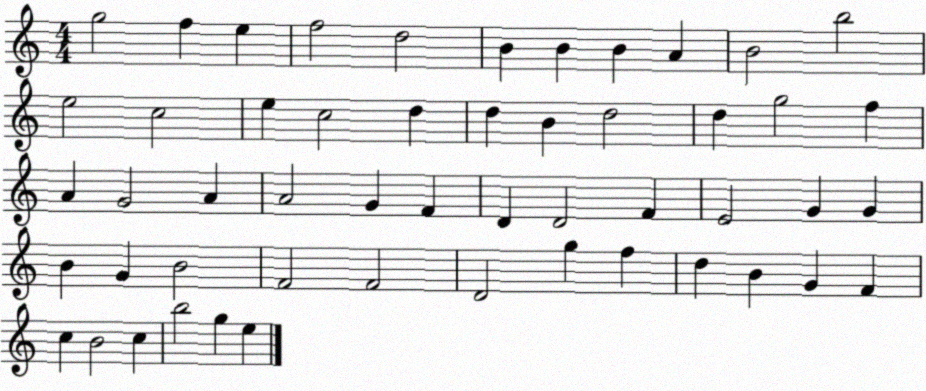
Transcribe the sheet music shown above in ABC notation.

X:1
T:
M:4/4
L:1/8
K:C
g4 f2 e2 | f4 d4 | B2 B2 B2 A2 | B4 b4 |
e4 c4 | e2 c4 d2 | d2 B2 d4 | d2 g4 f2 |
A2 G4 A2 | A4 G2 F2 | D2 D4 F2 | E4 G2 G2 |
B2 G2 B4 | F4 F4 | D4 g2 f2 | d2 B2 G2 F2 |
c2 B4 c2 | b4 g2 e2 |]